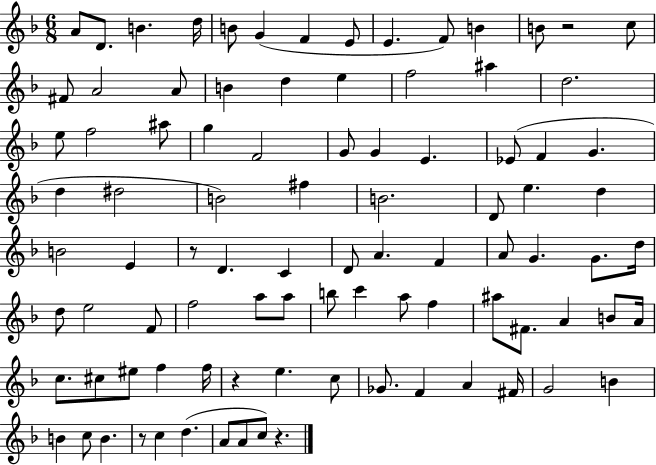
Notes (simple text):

A4/e D4/e. B4/q. D5/s B4/e G4/q F4/q E4/e E4/q. F4/e B4/q B4/e R/h C5/e F#4/e A4/h A4/e B4/q D5/q E5/q F5/h A#5/q D5/h. E5/e F5/h A#5/e G5/q F4/h G4/e G4/q E4/q. Eb4/e F4/q G4/q. D5/q D#5/h B4/h F#5/q B4/h. D4/e E5/q. D5/q B4/h E4/q R/e D4/q. C4/q D4/e A4/q. F4/q A4/e G4/q. G4/e. D5/s D5/e E5/h F4/e F5/h A5/e A5/e B5/e C6/q A5/e F5/q A#5/e F#4/e. A4/q B4/e A4/s C5/e. C#5/e E#5/e F5/q F5/s R/q E5/q. C5/e Gb4/e. F4/q A4/q F#4/s G4/h B4/q B4/q C5/e B4/q. R/e C5/q D5/q. A4/e A4/e C5/e R/q.